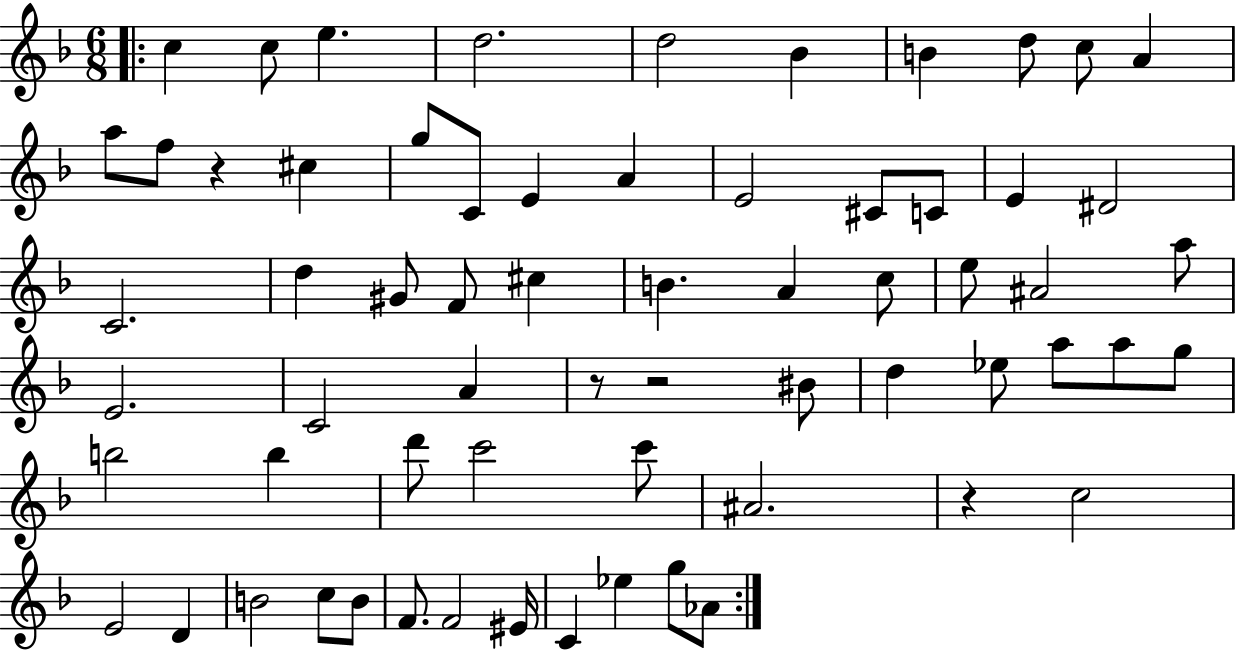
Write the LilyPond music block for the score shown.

{
  \clef treble
  \numericTimeSignature
  \time 6/8
  \key f \major
  \repeat volta 2 { \bar ".|:" c''4 c''8 e''4. | d''2. | d''2 bes'4 | b'4 d''8 c''8 a'4 | \break a''8 f''8 r4 cis''4 | g''8 c'8 e'4 a'4 | e'2 cis'8 c'8 | e'4 dis'2 | \break c'2. | d''4 gis'8 f'8 cis''4 | b'4. a'4 c''8 | e''8 ais'2 a''8 | \break e'2. | c'2 a'4 | r8 r2 bis'8 | d''4 ees''8 a''8 a''8 g''8 | \break b''2 b''4 | d'''8 c'''2 c'''8 | ais'2. | r4 c''2 | \break e'2 d'4 | b'2 c''8 b'8 | f'8. f'2 eis'16 | c'4 ees''4 g''8 aes'8 | \break }
}